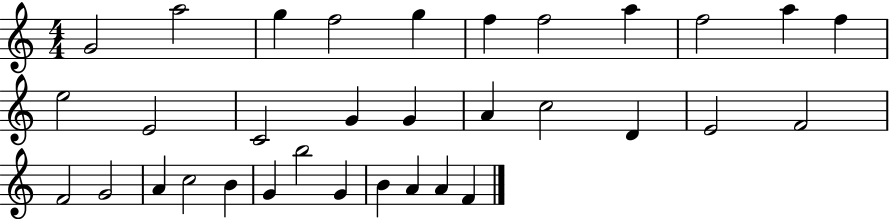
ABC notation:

X:1
T:
M:4/4
L:1/8
K:C
G4 a4 | g2 f4 g2 | f2 f4 a2 | f4 a2 f2 |
e4 E4 | C4 G2 G2 | A2 c4 D2 | E4 F4 |
F4 G4 | A2 c4 B2 | G2 b4 G2 | B2 A2 A2 F2 |]